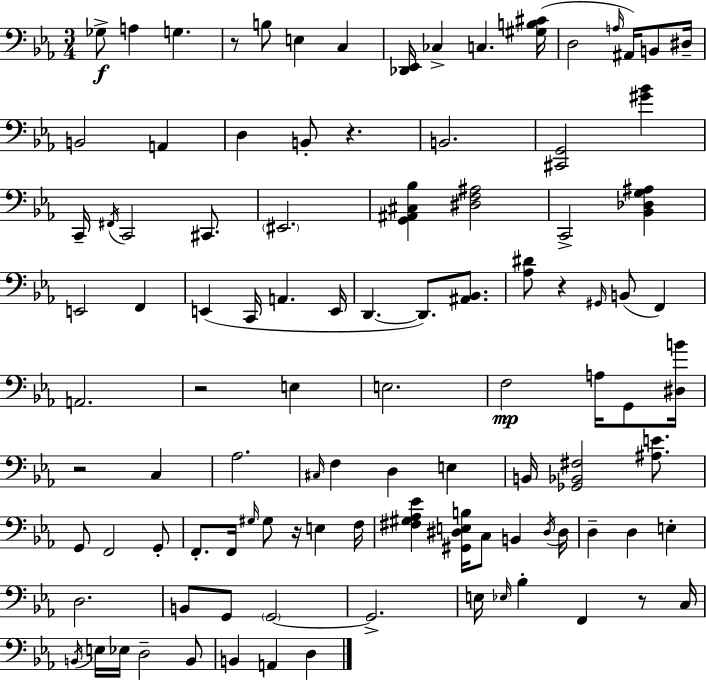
Gb3/e A3/q G3/q. R/e B3/e E3/q C3/q [Db2,Eb2]/s Cb3/q C3/q. [G#3,B3,C#4]/s D3/h {A3/s} A#2/s B2/e D#3/s B2/h A2/q D3/q B2/e R/q. B2/h. [C#2,G2]/h [G#4,Bb4]/q C2/s {F#2/s} C2/h C#2/e. E#2/h. [G2,A#2,C#3,Bb3]/q [D#3,F3,A#3]/h C2/h [Bb2,Db3,G3,A#3]/q E2/h F2/q E2/q C2/s A2/q. E2/s D2/q. D2/e. [A#2,Bb2]/e. [Ab3,D#4]/e R/q {G#2/s} B2/e F2/q A2/h. R/h E3/q E3/h. F3/h A3/s G2/e [D#3,B4]/s R/h C3/q Ab3/h. {C#3/s} F3/q D3/q E3/q B2/s [Gb2,Bb2,F#3]/h [A#3,E4]/e. G2/e F2/h G2/e F2/e. F2/s {G#3/s} G#3/e R/s E3/q F3/s [F#3,G#3,Ab3,Eb4]/q [G#2,D#3,E3,B3]/s C3/e B2/q {D#3/s} D#3/s D3/q D3/q E3/q D3/h. B2/e G2/e G2/h G2/h. E3/s {Eb3/s} Bb3/q F2/q R/e C3/s {B2/s} E3/s Eb3/s D3/h B2/e B2/q A2/q D3/q